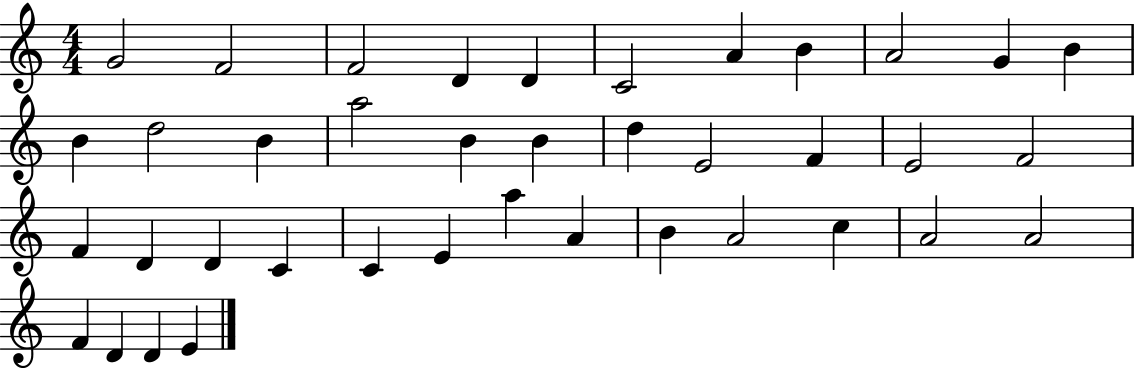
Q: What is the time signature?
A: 4/4